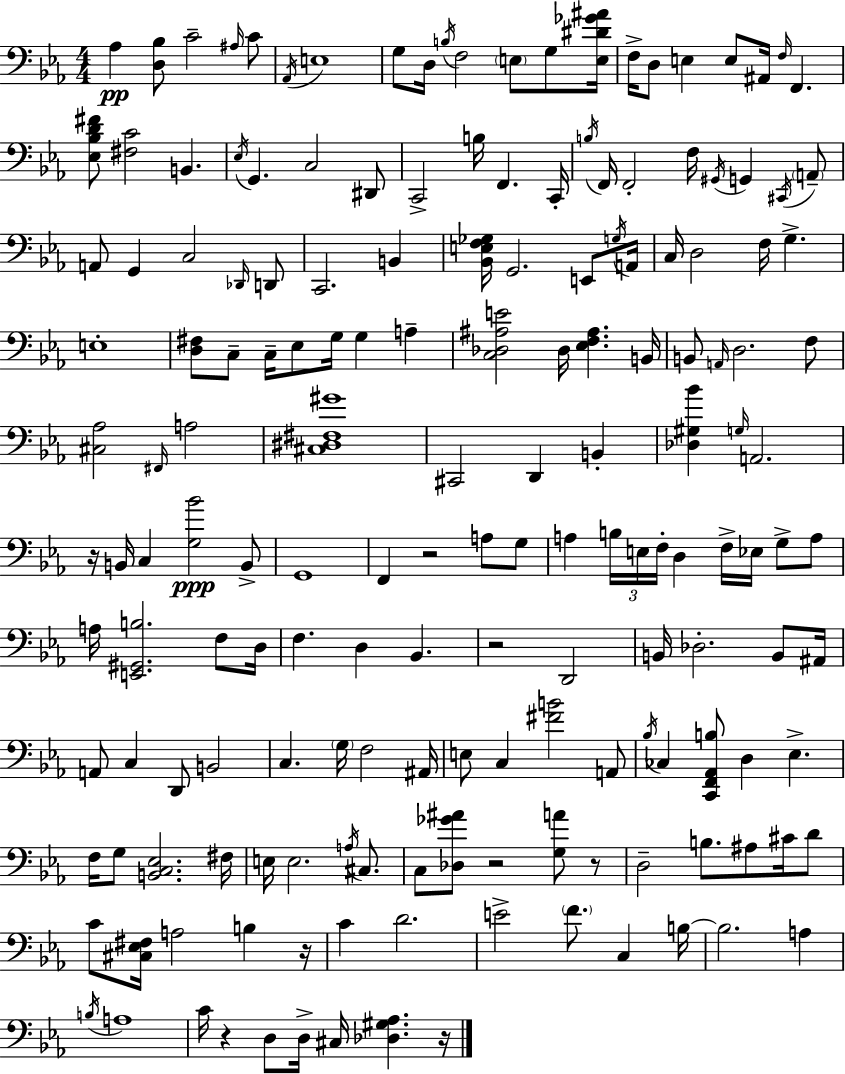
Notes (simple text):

Ab3/q [D3,Bb3]/e C4/h {A#3/s} C4/e {Ab2/s} E3/w G3/e D3/s {B3/s} F3/h E3/e G3/e [E3,D#4,Gb4,A#4]/s F3/s D3/e E3/q E3/e A#2/s {F3/s} F2/q. [Eb3,Bb3,D4,F#4]/e [F#3,C4]/h B2/q. {Eb3/s} G2/q. C3/h D#2/e C2/h B3/s F2/q. C2/s {B3/s} F2/s F2/h F3/s {G#2/s} G2/q {C#2/s} A2/e A2/e G2/q C3/h {Db2/s} D2/e C2/h. B2/q [Bb2,E3,F3,Gb3]/s G2/h. E2/e {G3/s} A2/s C3/s D3/h F3/s G3/q. E3/w [D3,F#3]/e C3/e C3/s Eb3/e G3/s G3/q A3/q [C3,Db3,A#3,E4]/h Db3/s [Eb3,F3,A#3]/q. B2/s B2/e {A2/s} D3/h. F3/e [C#3,Ab3]/h {F#2/s} A3/h [C#3,D#3,F#3,G#4]/w C#2/h D2/q B2/q [Db3,G#3,Bb4]/q {G3/s} A2/h. R/s B2/s C3/q [G3,Bb4]/h B2/e G2/w F2/q R/h A3/e G3/e A3/q 3(B3/s E3/s F3/s) D3/q F3/s Eb3/s G3/e A3/e A3/s [E2,G#2,B3]/h. F3/e D3/s F3/q. D3/q Bb2/q. R/h D2/h B2/s Db3/h. B2/e A#2/s A2/e C3/q D2/e B2/h C3/q. G3/s F3/h A#2/s E3/e C3/q [F#4,B4]/h A2/e {Bb3/s} Cb3/q [C2,F2,Ab2,B3]/e D3/q Eb3/q. F3/s G3/e [B2,C3,Eb3]/h. F#3/s E3/s E3/h. {A3/s} C#3/e. C3/e [Db3,Gb4,A#4]/e R/h [G3,A4]/e R/e D3/h B3/e. A#3/e C#4/s D4/e C4/e [C#3,Eb3,F#3]/s A3/h B3/q R/s C4/q D4/h. E4/h F4/e. C3/q B3/s B3/h. A3/q {B3/s} A3/w C4/s R/q D3/e D3/s C#3/s [Db3,G#3,Ab3]/q. R/s